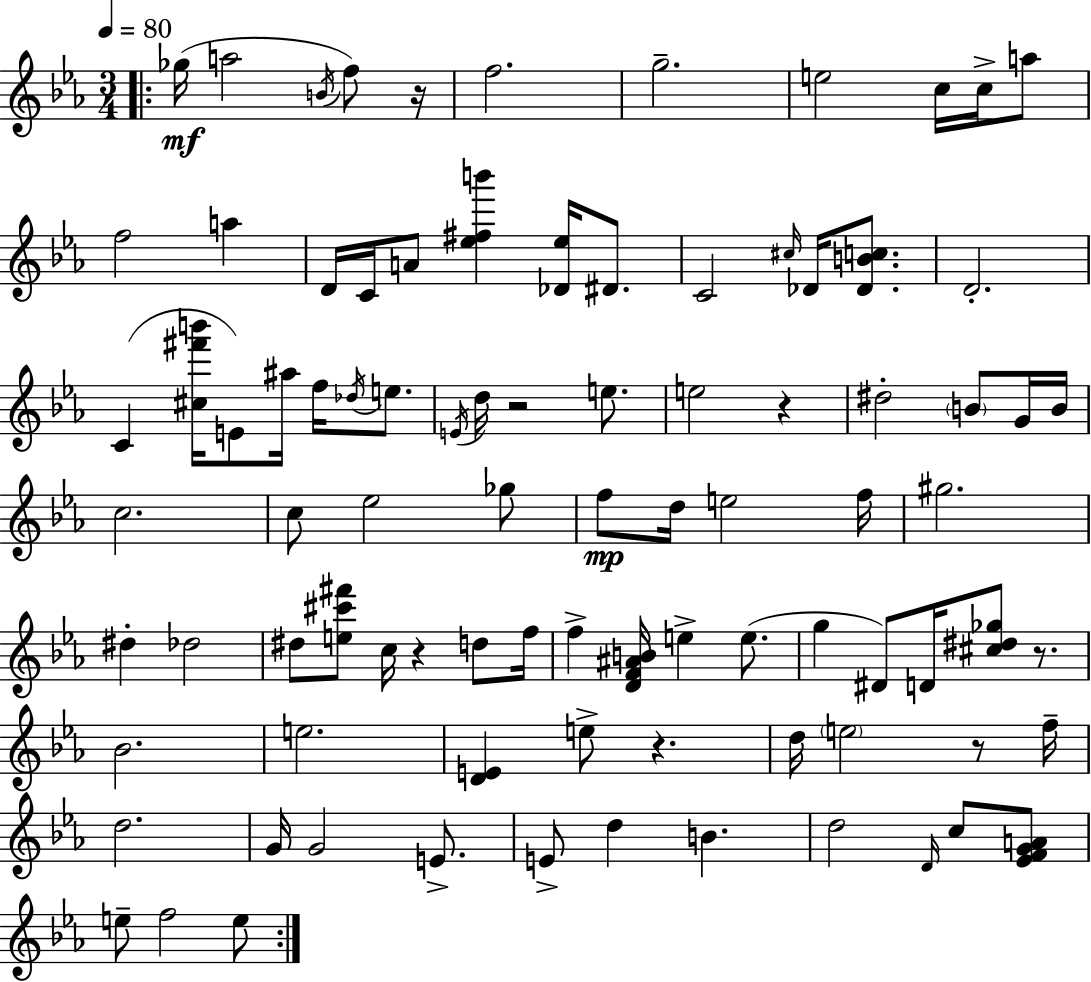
X:1
T:
M:3/4
L:1/8
Q:1/4=80
K:Eb
|: (!mf!_g/2 =a4 {/=B/2} f) z/2 | f6 | !tenuto!g6 | =e4 c/2 !accent!c/2 =a |
f4 =a2 | D/2 C/2 =A [e^f=b']2 [_De]/2 ^D3/2 | C4 {^c/2} _D/2 [_D=B=c]3/2 | .D6 |
(C2 [^c^f'=b']/2 =E) ^a/2 =f/2 {/_d/2} =e3/2 | {/=E/2} d/2 z4 =e3/2 | =e4 z2 | .^d4 =B G/2 =B/2 |
c6 | c e4 _g | !mp!f d/2 =e4 f/2 | ^g6 |
.^d2 _d4 | ^d [=e^c'^f'] =c/2 z2 =d =f/2 | !accent!f2 [DF^A=B]/2 !accent!=e2 (=e3/2 | g2 ^D) =D/2 [^c^d_g] z3/2 |
B6 | =e6 | [D=E]2 !accent!=e z3 | d/2 =e4 z !tenuto!f/2 |
d6 | G/2 G4 !accent!=E3/2 | !accent!=E d2 =B3 | d4 {D/2} c [EFG=A] |
!tenuto!=e f4 =e :|